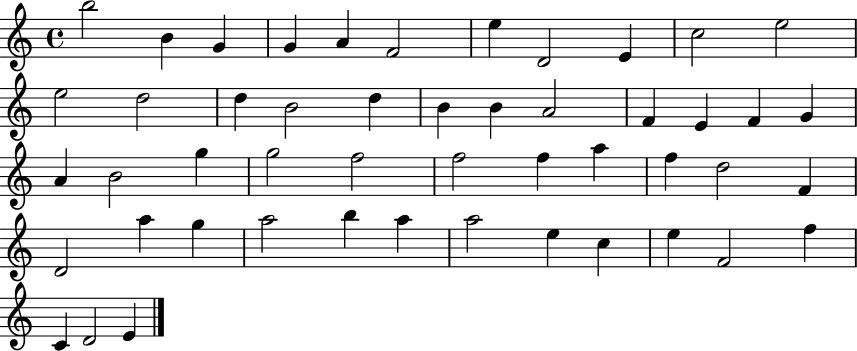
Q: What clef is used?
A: treble